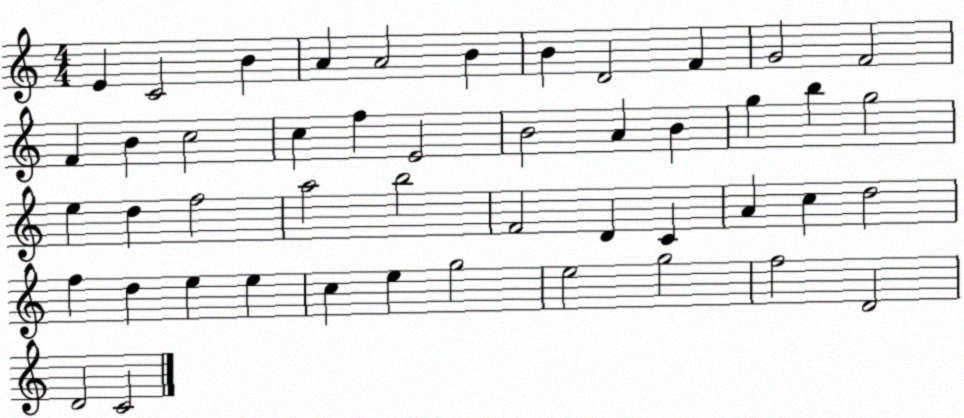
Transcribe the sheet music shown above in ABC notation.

X:1
T:
M:4/4
L:1/8
K:C
E2 C4 B2 | A2 A4 B2 | B2 D4 F2 | G4 F4 |
F2 B2 c4 | c2 f2 E4 | B4 A2 B2 | g2 b2 g4 |
e2 d2 f4 | a4 b4 | F4 D2 C2 | A2 c2 d4 |
f2 d2 e2 e2 | c2 e2 g4 | e4 g4 | f4 D4 |
D4 C4 |]